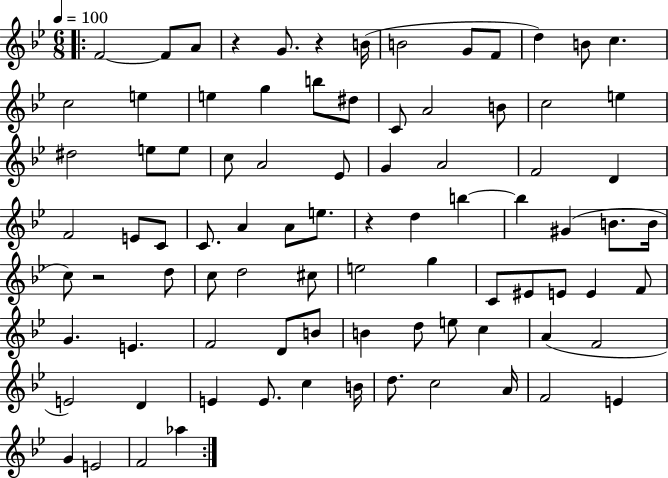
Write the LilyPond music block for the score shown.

{
  \clef treble
  \numericTimeSignature
  \time 6/8
  \key bes \major
  \tempo 4 = 100
  \repeat volta 2 { \bar ".|:" f'2~ f'8 a'8 | r4 g'8. r4 b'16( | b'2 g'8 f'8 | d''4) b'8 c''4. | \break c''2 e''4 | e''4 g''4 b''8 dis''8 | c'8 a'2 b'8 | c''2 e''4 | \break dis''2 e''8 e''8 | c''8 a'2 ees'8 | g'4 a'2 | f'2 d'4 | \break f'2 e'8 c'8 | c'8. a'4 a'8 e''8. | r4 d''4 b''4~ | b''4 gis'4( b'8. b'16 | \break c''8) r2 d''8 | c''8 d''2 cis''8 | e''2 g''4 | c'8 eis'8 e'8 e'4 f'8 | \break g'4. e'4. | f'2 d'8 b'8 | b'4 d''8 e''8 c''4 | a'4( f'2 | \break e'2) d'4 | e'4 e'8. c''4 b'16 | d''8. c''2 a'16 | f'2 e'4 | \break g'4 e'2 | f'2 aes''4 | }
}